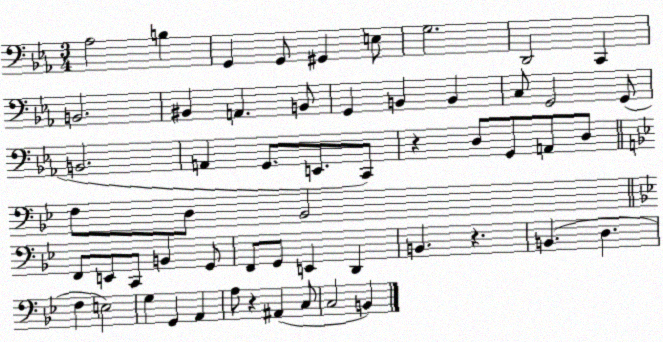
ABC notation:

X:1
T:
M:3/4
L:1/8
K:Eb clef=bass
A,4 =B,2 | G,,2 G,, ^G,,2 =E, | G,6 | D,,4 C,,2 |
=B,,6 | ^B,,2 =A,,3 =B,, | G,,2 =B,,2 =B,,2 | C, G,,4 (G,, |
=B,,6 | =A,,2 G,,3/2 =E,,3/2 C,,) | z2 D, G,, =A,, D, ||
K:Bb clef=bass
F, D, B,,4 ||
K:Gm clef=bass
F,, =E,, C,, =B,,2 G,, | F,, G,, =E,,2 D,,2 | =B,,3 z3 | (=B,,3 D,3 |
F,2 =E,4) | G,2 G,,2 A,,2 | A, z2 (^A,,2 C, | C,4 =B,,2) |]